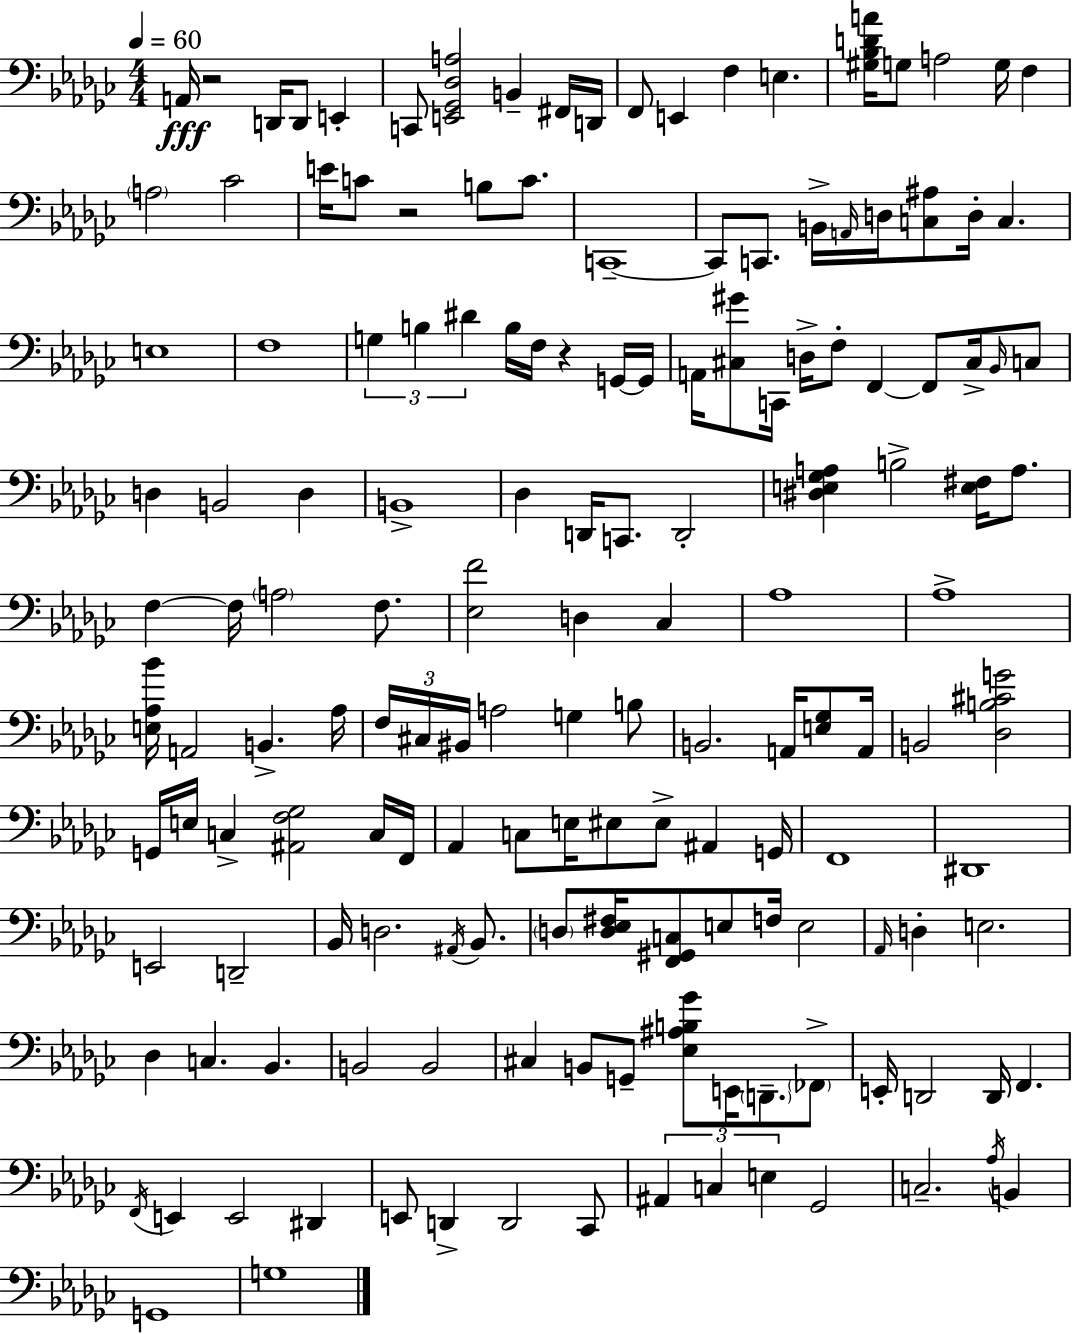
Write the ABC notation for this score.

X:1
T:
M:4/4
L:1/8
Q:1/4=60
K:Ebm clef=bass
!fff!=A,,/2 z4 =D,,/2 =D,, .=E,,2 | =C,, [=E,,G,,D,=A,]4 !tenuto!=B,,2 ^F,,/2 =D,,/2 | F,, =E,,2 F,2 =E,3 | [^G,B,=D=A]/2 =G, =A,4 =G,/2 F,2 |
=A,4 C4 | =E/2 =C z4 =B, =C3/2 | !tenuto!=C,,8- | =C,, =C,,3/2 !accent!=B,,/2 {=A,,/2} =D,/2 [=C,^A,] .=D,/2 =C,3 |
=E,8 | F,8 | (3=G,2 =B,2 ^D2 =B,/2 F,/2 z2 =G,,/2- =G,,/2 | =A,,/2 [^C,^G] =C,,/2 !accent!=D,/2 .F, F,,2- F,, !accent!^C,/2 {B,,/2} =C, |
=D,2 =B,,4 =D,2 | !accent!=B,,8 | D,2 =D,,/2 =C,,3/2 .=D,,4 | [^D,=E,G,=A,]2 !accent!=B,4 [=E,^F,]/2 =A,3/2 |
F,2- F,/2 =A,4 F,3/2 | [E,F]4 =D,2 C,2 | A,8 | !accent!A,8 |
[=E,A,B]/2 =A,,4 !accent!=B,,3 _A,/2 | (3F,/2 ^C,/2 ^B,,/2 =A,4 =G,2 =B, | =B,,6 =A,,/2 [=E,G,] =A,,/2 | =B,,4 [D,=B,^C=G]4 |
=G,,/2 =E,/2 !accent!=C,2 [^A,,F,_G,]4 =C,/2 F,,/2 | A,,2 =C, =E,/2 ^E, !accent!^E, ^A,,2 =G,,/2 | F,,8 | ^D,,8 |
=E,,4 !tenuto!=D,,4 | B,,/2 =D,6 {/^A,,/2} B,,3/2 | =D, [=D,E,^F,]/2 [=F,,^G,,=C,] =E, =F,/2 =E,4 | {A,,/2} .=D,2 =E,6 |
D,2 =C,3 B,,3 | =B,,4 =B,,4 | ^C,2 =B,, !tenuto!=G,, [E,^A,=B,_G] =E,,/2 !tenuto!=D,,3/2 !accent!_F,, | .=E,,/2 =D,,4 =D,,/2 F,,3 |
{/F,,/2} =E,,2 =E,,4 ^D,,2 | =E,, !accent!=D,,2 =D,,4 C,, | (3^A,,2 =C,2 =E,2 G,,4 | !tenuto!=C,6 {/A,/2} =B,,2 |
=G,,8 | =G,8 |]